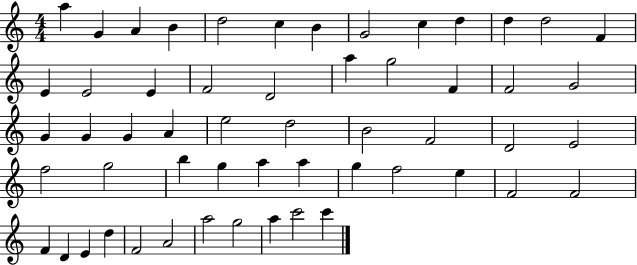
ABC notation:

X:1
T:
M:4/4
L:1/8
K:C
a2 G2 A2 B2 | d4 c2 B2 | G4 c2 d2 | d2 d4 F2 |
E2 E4 E2 | F4 D4 | a2 g4 F2 | F4 G4 |
G2 G2 G2 A2 | e4 d4 | B4 F4 | D4 E4 |
f4 g4 | b2 g2 a2 a2 | g2 f4 e2 | F4 F4 |
F2 D2 E2 d2 | F4 A4 | a4 g4 | a2 c'4 c'2 |]